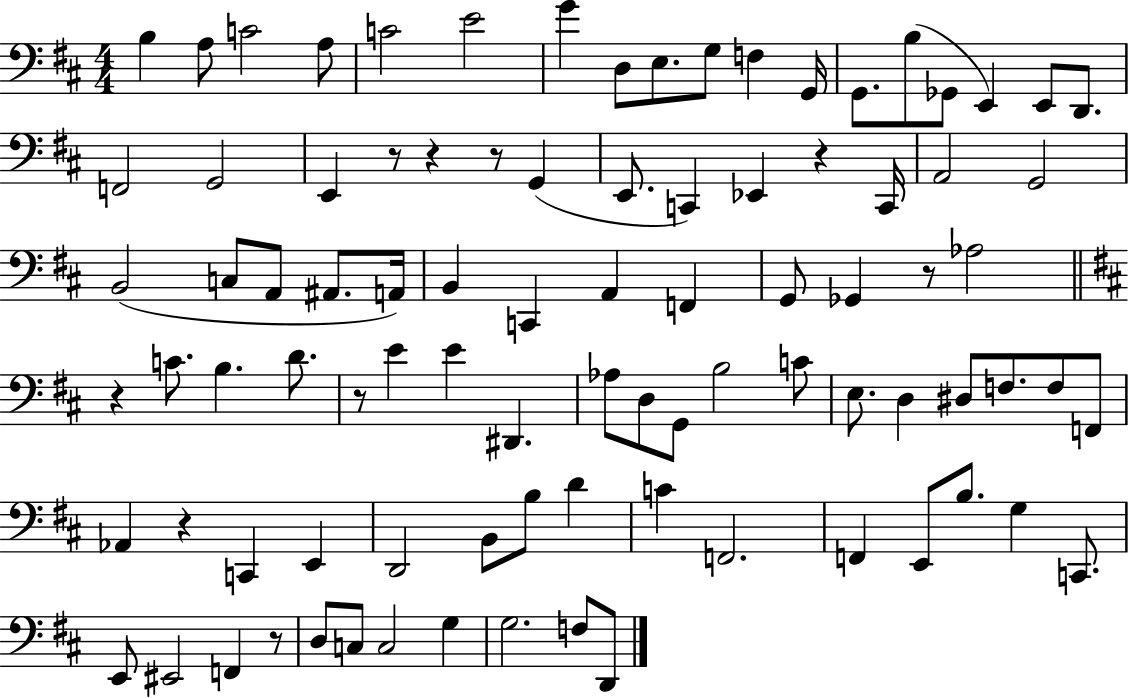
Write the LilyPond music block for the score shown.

{
  \clef bass
  \numericTimeSignature
  \time 4/4
  \key d \major
  b4 a8 c'2 a8 | c'2 e'2 | g'4 d8 e8. g8 f4 g,16 | g,8. b8( ges,8 e,4) e,8 d,8. | \break f,2 g,2 | e,4 r8 r4 r8 g,4( | e,8. c,4) ees,4 r4 c,16 | a,2 g,2 | \break b,2( c8 a,8 ais,8. a,16) | b,4 c,4 a,4 f,4 | g,8 ges,4 r8 aes2 | \bar "||" \break \key b \minor r4 c'8. b4. d'8. | r8 e'4 e'4 dis,4. | aes8 d8 g,8 b2 c'8 | e8. d4 dis8 f8. f8 f,8 | \break aes,4 r4 c,4 e,4 | d,2 b,8 b8 d'4 | c'4 f,2. | f,4 e,8 b8. g4 c,8. | \break e,8 eis,2 f,4 r8 | d8 c8 c2 g4 | g2. f8 d,8 | \bar "|."
}